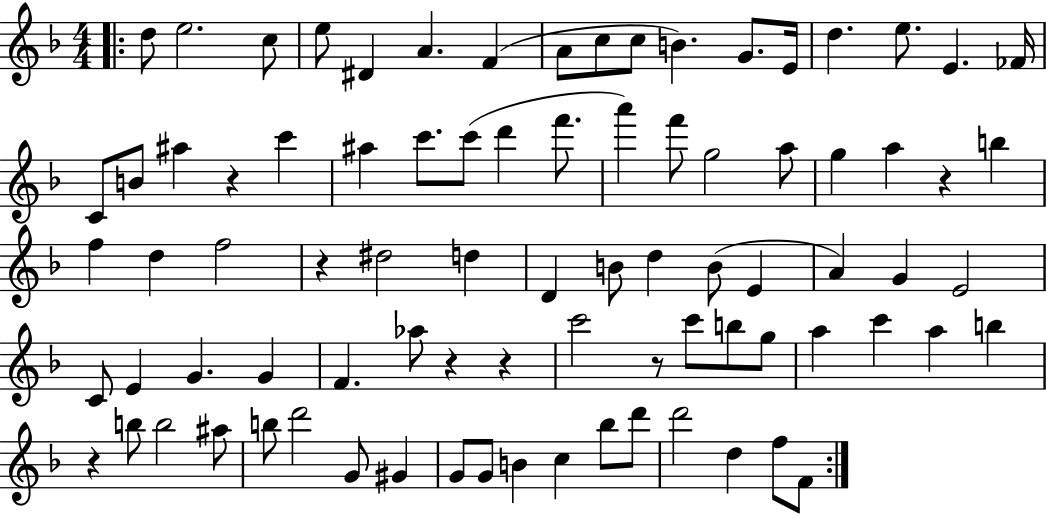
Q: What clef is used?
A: treble